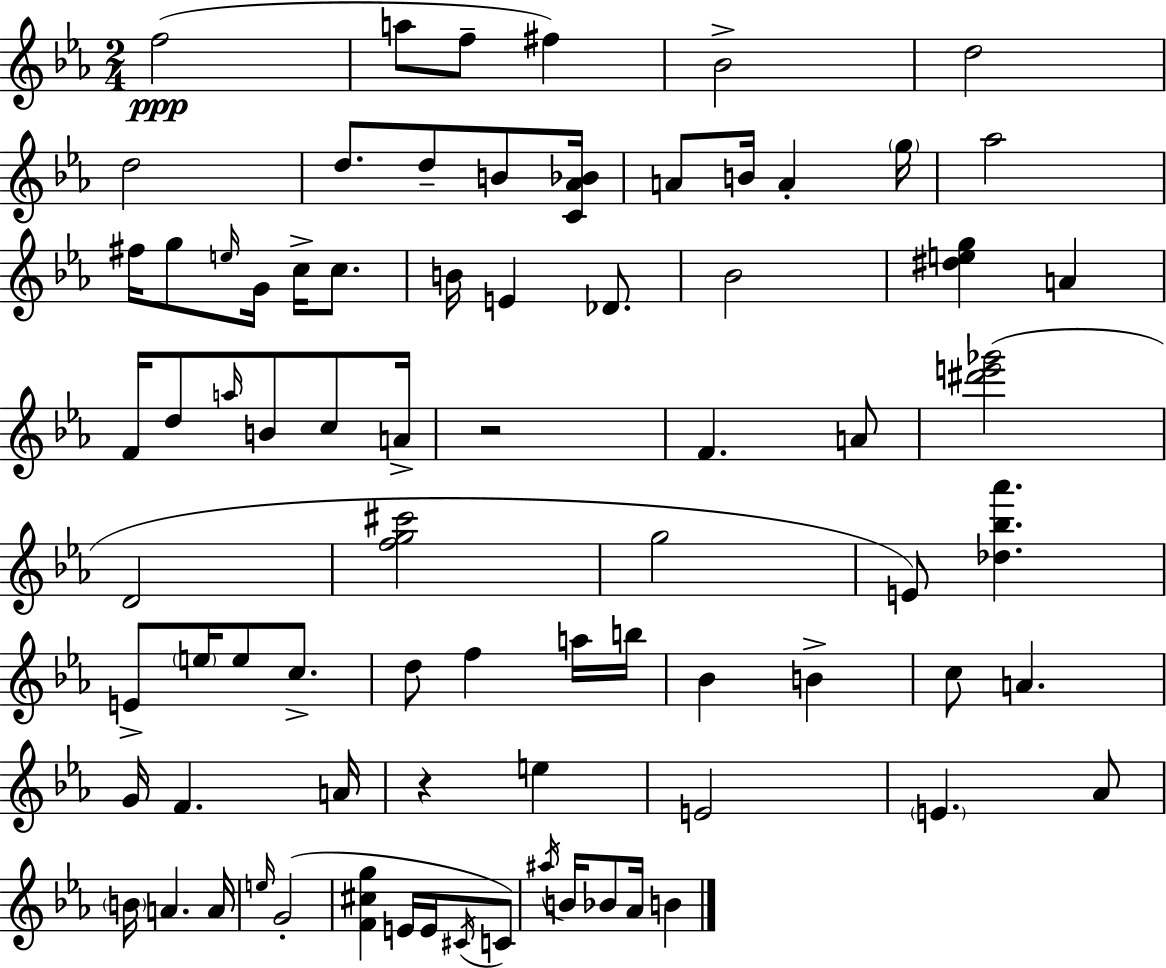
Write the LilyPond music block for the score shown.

{
  \clef treble
  \numericTimeSignature
  \time 2/4
  \key c \minor
  f''2(\ppp | a''8 f''8-- fis''4) | bes'2-> | d''2 | \break d''2 | d''8. d''8-- b'8 <c' aes' bes'>16 | a'8 b'16 a'4-. \parenthesize g''16 | aes''2 | \break fis''16 g''8 \grace { e''16 } g'16 c''16-> c''8. | b'16 e'4 des'8. | bes'2 | <dis'' e'' g''>4 a'4 | \break f'16 d''8 \grace { a''16 } b'8 c''8 a'16-> | r2 | f'4. a'8 | <dis''' e''' ges'''>2( | \break d'2 | <f'' g'' cis'''>2 | g''2 | e'8) <des'' bes'' aes'''>4. | \break e'8-> \parenthesize e''16 e''8 c''8.-> | d''8 f''4 a''16 b''16 | bes'4 b'4-> | c''8 a'4. | \break g'16 f'4. a'16 | r4 e''4 | e'2 | \parenthesize e'4. aes'8 | \break \parenthesize b'16 a'4. a'16 | \grace { e''16 }( g'2-. | <f' cis'' g''>4 e'16 e'16 \acciaccatura { cis'16 }) c'8 | \acciaccatura { ais''16 } b'16 bes'8 aes'16 b'4 | \break \bar "|."
}